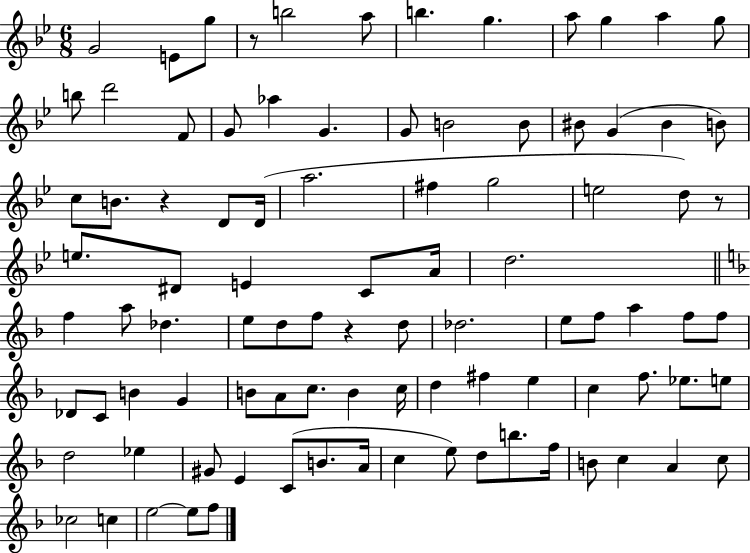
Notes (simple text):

G4/h E4/e G5/e R/e B5/h A5/e B5/q. G5/q. A5/e G5/q A5/q G5/e B5/e D6/h F4/e G4/e Ab5/q G4/q. G4/e B4/h B4/e B#4/e G4/q B#4/q B4/e C5/e B4/e. R/q D4/e D4/s A5/h. F#5/q G5/h E5/h D5/e R/e E5/e. D#4/e E4/q C4/e A4/s D5/h. F5/q A5/e Db5/q. E5/e D5/e F5/e R/q D5/e Db5/h. E5/e F5/e A5/q F5/e F5/e Db4/e C4/e B4/q G4/q B4/e A4/e C5/e. B4/q C5/s D5/q F#5/q E5/q C5/q F5/e. Eb5/e. E5/e D5/h Eb5/q G#4/e E4/q C4/e B4/e. A4/s C5/q E5/e D5/e B5/e. F5/s B4/e C5/q A4/q C5/e Cb5/h C5/q E5/h E5/e F5/e